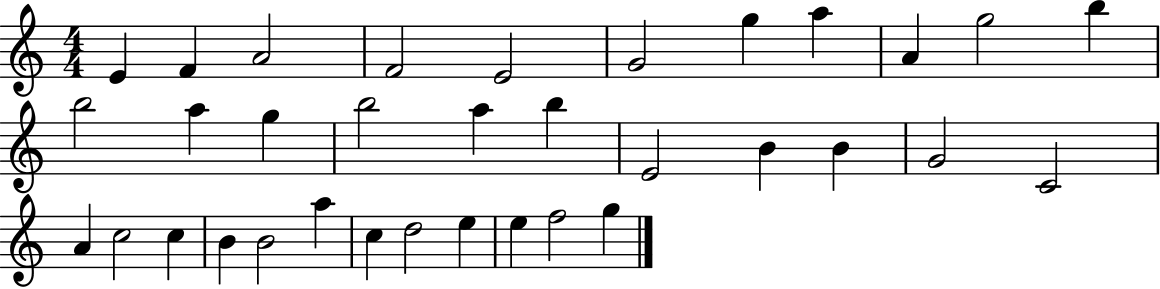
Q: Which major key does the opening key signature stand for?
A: C major